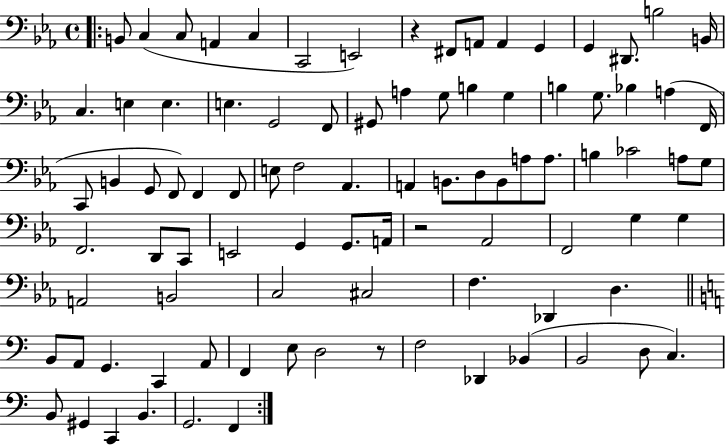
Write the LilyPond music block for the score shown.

{
  \clef bass
  \time 4/4
  \defaultTimeSignature
  \key ees \major
  \repeat volta 2 { \bar ".|:" b,8 c4( c8 a,4 c4 | c,2 e,2) | r4 fis,8 a,8 a,4 g,4 | g,4 dis,8. b2 b,16 | \break c4. e4 e4. | e4. g,2 f,8 | gis,8 a4 g8 b4 g4 | b4 g8. bes4 a4( f,16 | \break c,8 b,4 g,8 f,8) f,4 f,8 | e8 f2 aes,4. | a,4 b,8. d8 b,8 a8 a8. | b4 ces'2 a8 g8 | \break f,2. d,8 c,8 | e,2 g,4 g,8. a,16 | r2 aes,2 | f,2 g4 g4 | \break a,2 b,2 | c2 cis2 | f4. des,4 d4. | \bar "||" \break \key c \major b,8 a,8 g,4. c,4 a,8 | f,4 e8 d2 r8 | f2 des,4 bes,4( | b,2 d8 c4.) | \break b,8 gis,4 c,4 b,4. | g,2. f,4 | }
}